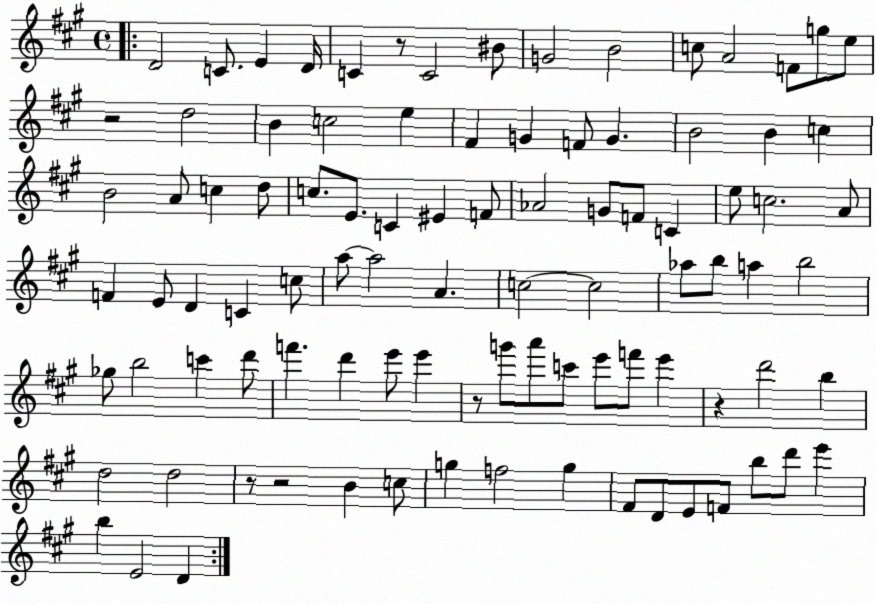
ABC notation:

X:1
T:
M:C
L:1/8
K:A
|: D4 =C3/2 E2 D/2 | =C2 z =C4 ^B | =G4 B4 | =c A4 =F =g e |
z4 d4 | B2 =c4 e2 | F2 =G2 =F =G3 | B4 B2 =c2 |
B4 A =c2 d | =c3/2 E3/2 =C2 ^E2 =F | _A4 =G =F =C2 | e =c6 A |
=F2 E D2 =C2 =c | a- a4 A3 | =c4- =c4 | _a b =a2 b4 |
_g b4 =c'2 d' | =f'3 d'2 e' e'2 | z =g' a' =c' e' =f' e'2 | z2 d'4 b2 |
d4 d4 | z z4 B2 =c | =g2 =f4 =g2 | F D E =F b d' e'2 |
b2 E4 D2 :|